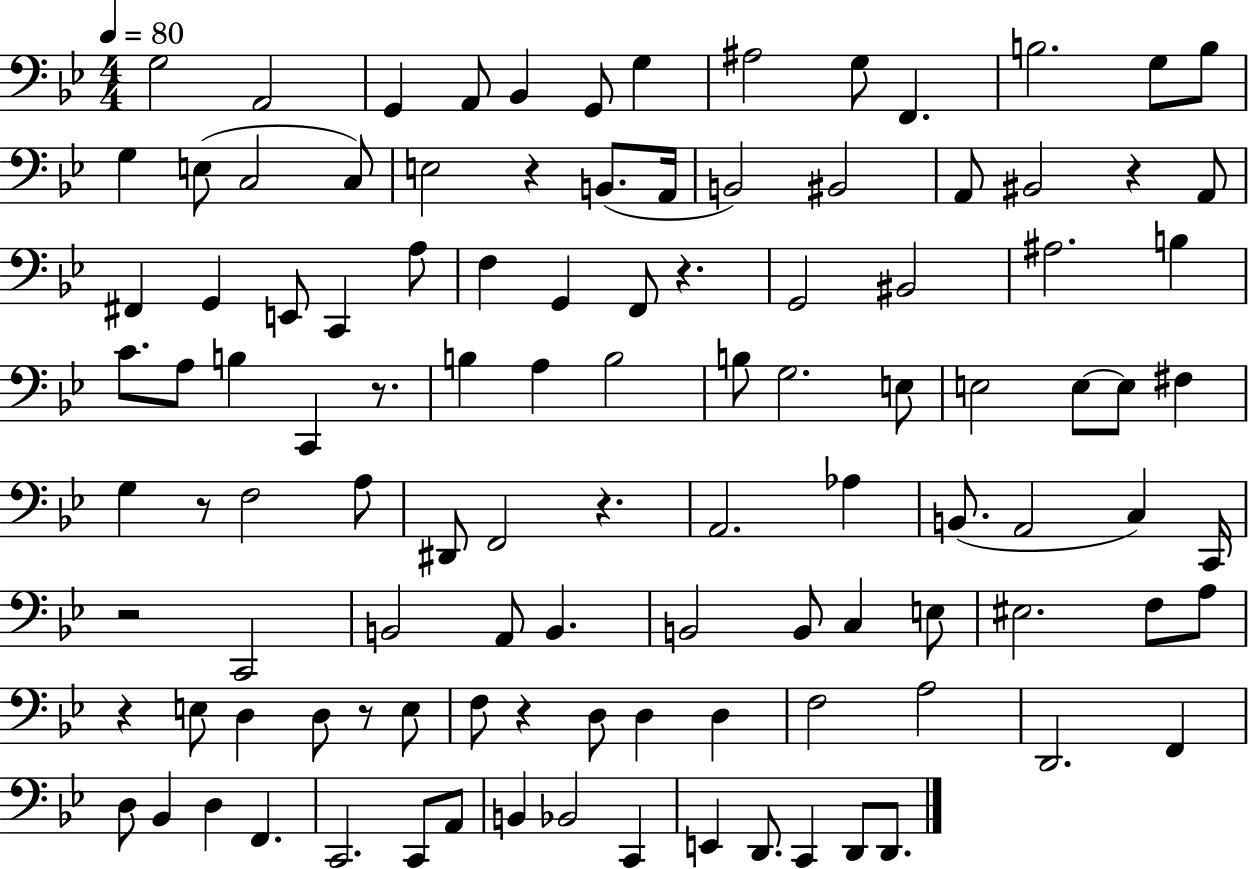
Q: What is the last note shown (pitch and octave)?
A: D2